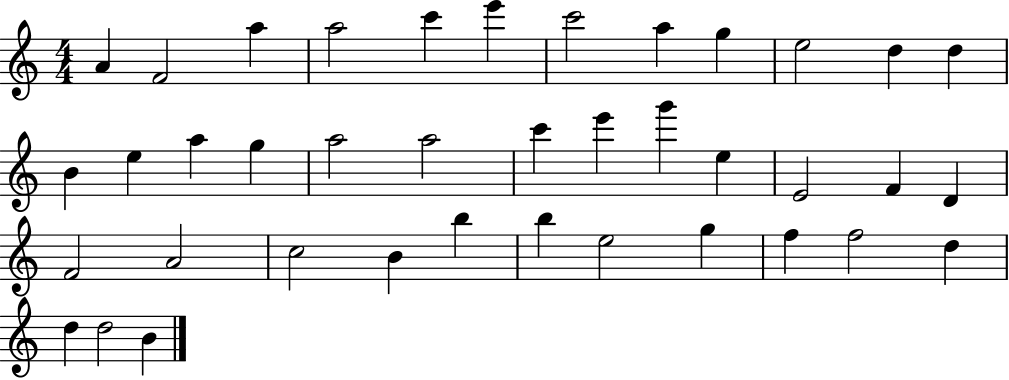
X:1
T:
M:4/4
L:1/8
K:C
A2 F4 a2 | a4 c'2 e'2 | c'4 a2 g2 | e4 d2 d2 |
B2 e2 a2 g2 | a4 a4 | c'2 e'2 g'2 e2 | E4 F2 D2 |
F4 A4 | c4 B2 b2 | b2 e4 g2 | f2 f4 d2 |
d2 d4 B2 |]